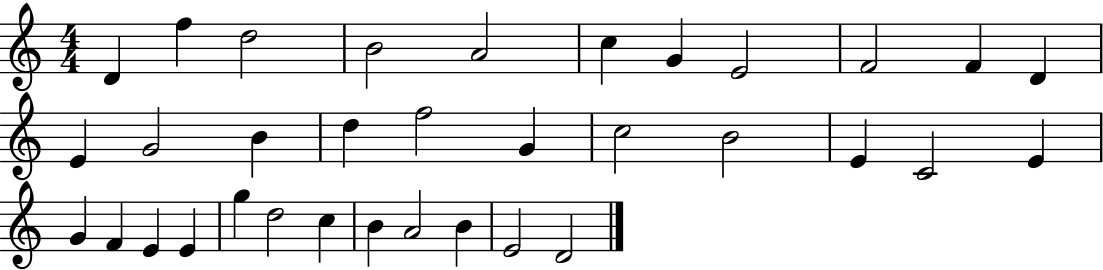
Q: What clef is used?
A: treble